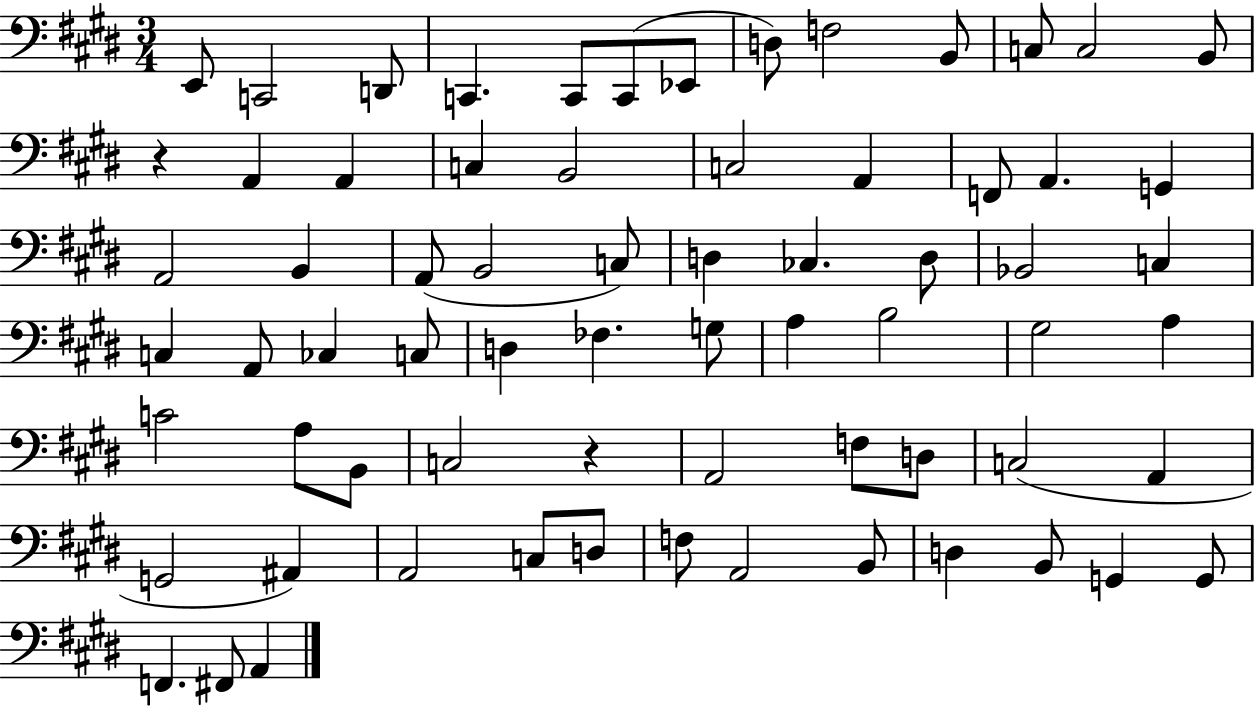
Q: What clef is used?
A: bass